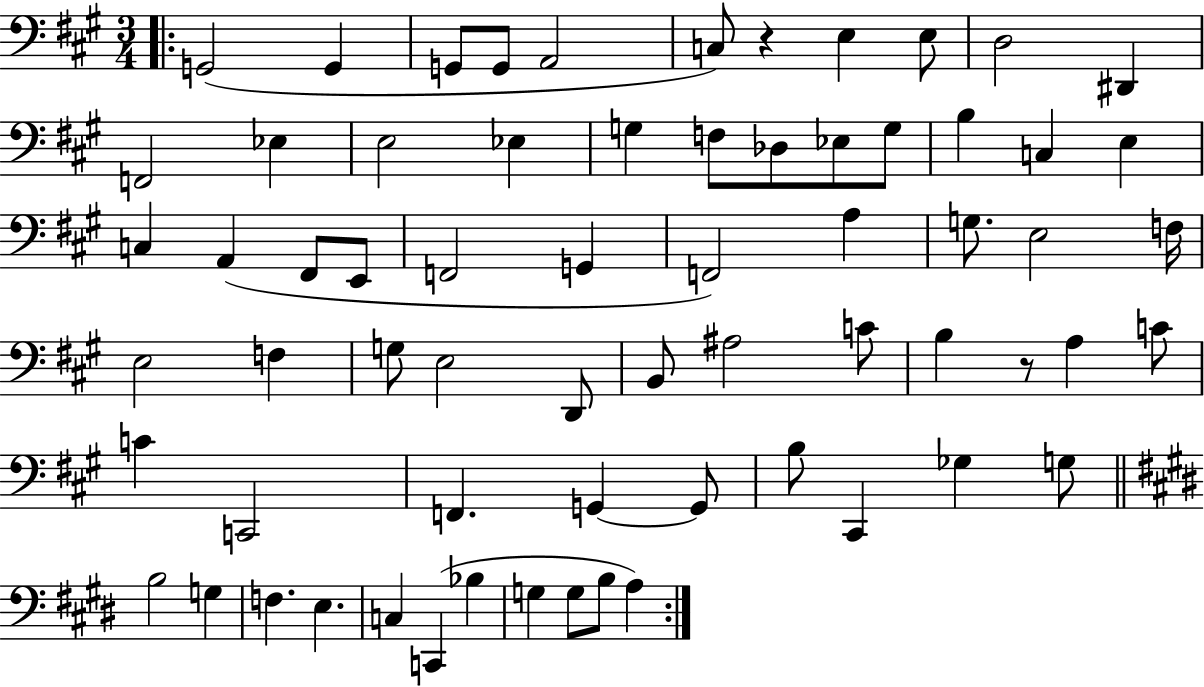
G2/h G2/q G2/e G2/e A2/h C3/e R/q E3/q E3/e D3/h D#2/q F2/h Eb3/q E3/h Eb3/q G3/q F3/e Db3/e Eb3/e G3/e B3/q C3/q E3/q C3/q A2/q F#2/e E2/e F2/h G2/q F2/h A3/q G3/e. E3/h F3/s E3/h F3/q G3/e E3/h D2/e B2/e A#3/h C4/e B3/q R/e A3/q C4/e C4/q C2/h F2/q. G2/q G2/e B3/e C#2/q Gb3/q G3/e B3/h G3/q F3/q. E3/q. C3/q C2/q Bb3/q G3/q G3/e B3/e A3/q